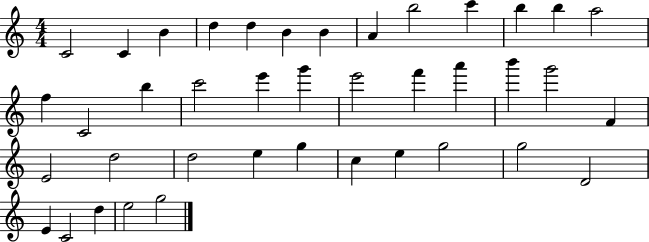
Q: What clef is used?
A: treble